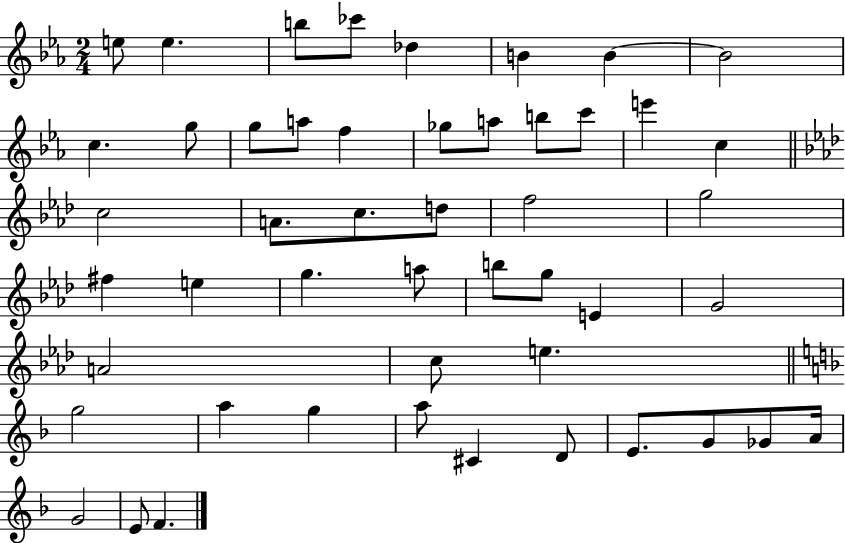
{
  \clef treble
  \numericTimeSignature
  \time 2/4
  \key ees \major
  e''8 e''4. | b''8 ces'''8 des''4 | b'4 b'4~ | b'2 | \break c''4. g''8 | g''8 a''8 f''4 | ges''8 a''8 b''8 c'''8 | e'''4 c''4 | \break \bar "||" \break \key f \minor c''2 | a'8. c''8. d''8 | f''2 | g''2 | \break fis''4 e''4 | g''4. a''8 | b''8 g''8 e'4 | g'2 | \break a'2 | c''8 e''4. | \bar "||" \break \key f \major g''2 | a''4 g''4 | a''8 cis'4 d'8 | e'8. g'8 ges'8 a'16 | \break g'2 | e'8 f'4. | \bar "|."
}